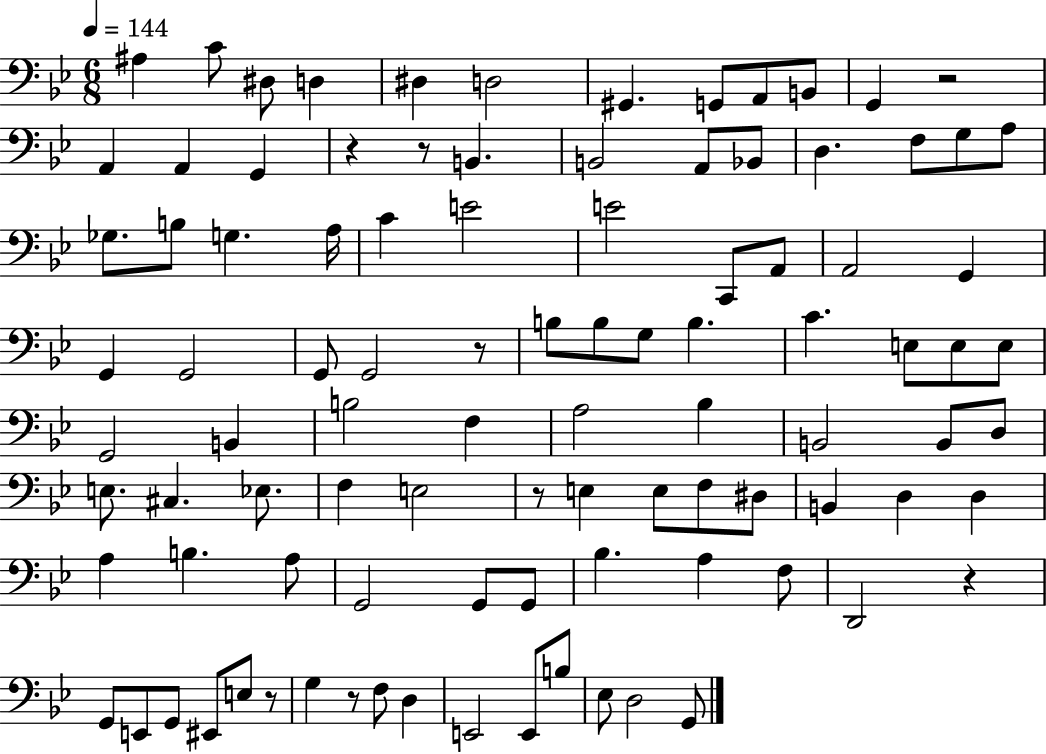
A#3/q C4/e D#3/e D3/q D#3/q D3/h G#2/q. G2/e A2/e B2/e G2/q R/h A2/q A2/q G2/q R/q R/e B2/q. B2/h A2/e Bb2/e D3/q. F3/e G3/e A3/e Gb3/e. B3/e G3/q. A3/s C4/q E4/h E4/h C2/e A2/e A2/h G2/q G2/q G2/h G2/e G2/h R/e B3/e B3/e G3/e B3/q. C4/q. E3/e E3/e E3/e G2/h B2/q B3/h F3/q A3/h Bb3/q B2/h B2/e D3/e E3/e. C#3/q. Eb3/e. F3/q E3/h R/e E3/q E3/e F3/e D#3/e B2/q D3/q D3/q A3/q B3/q. A3/e G2/h G2/e G2/e Bb3/q. A3/q F3/e D2/h R/q G2/e E2/e G2/e E#2/e E3/e R/e G3/q R/e F3/e D3/q E2/h E2/e B3/e Eb3/e D3/h G2/e